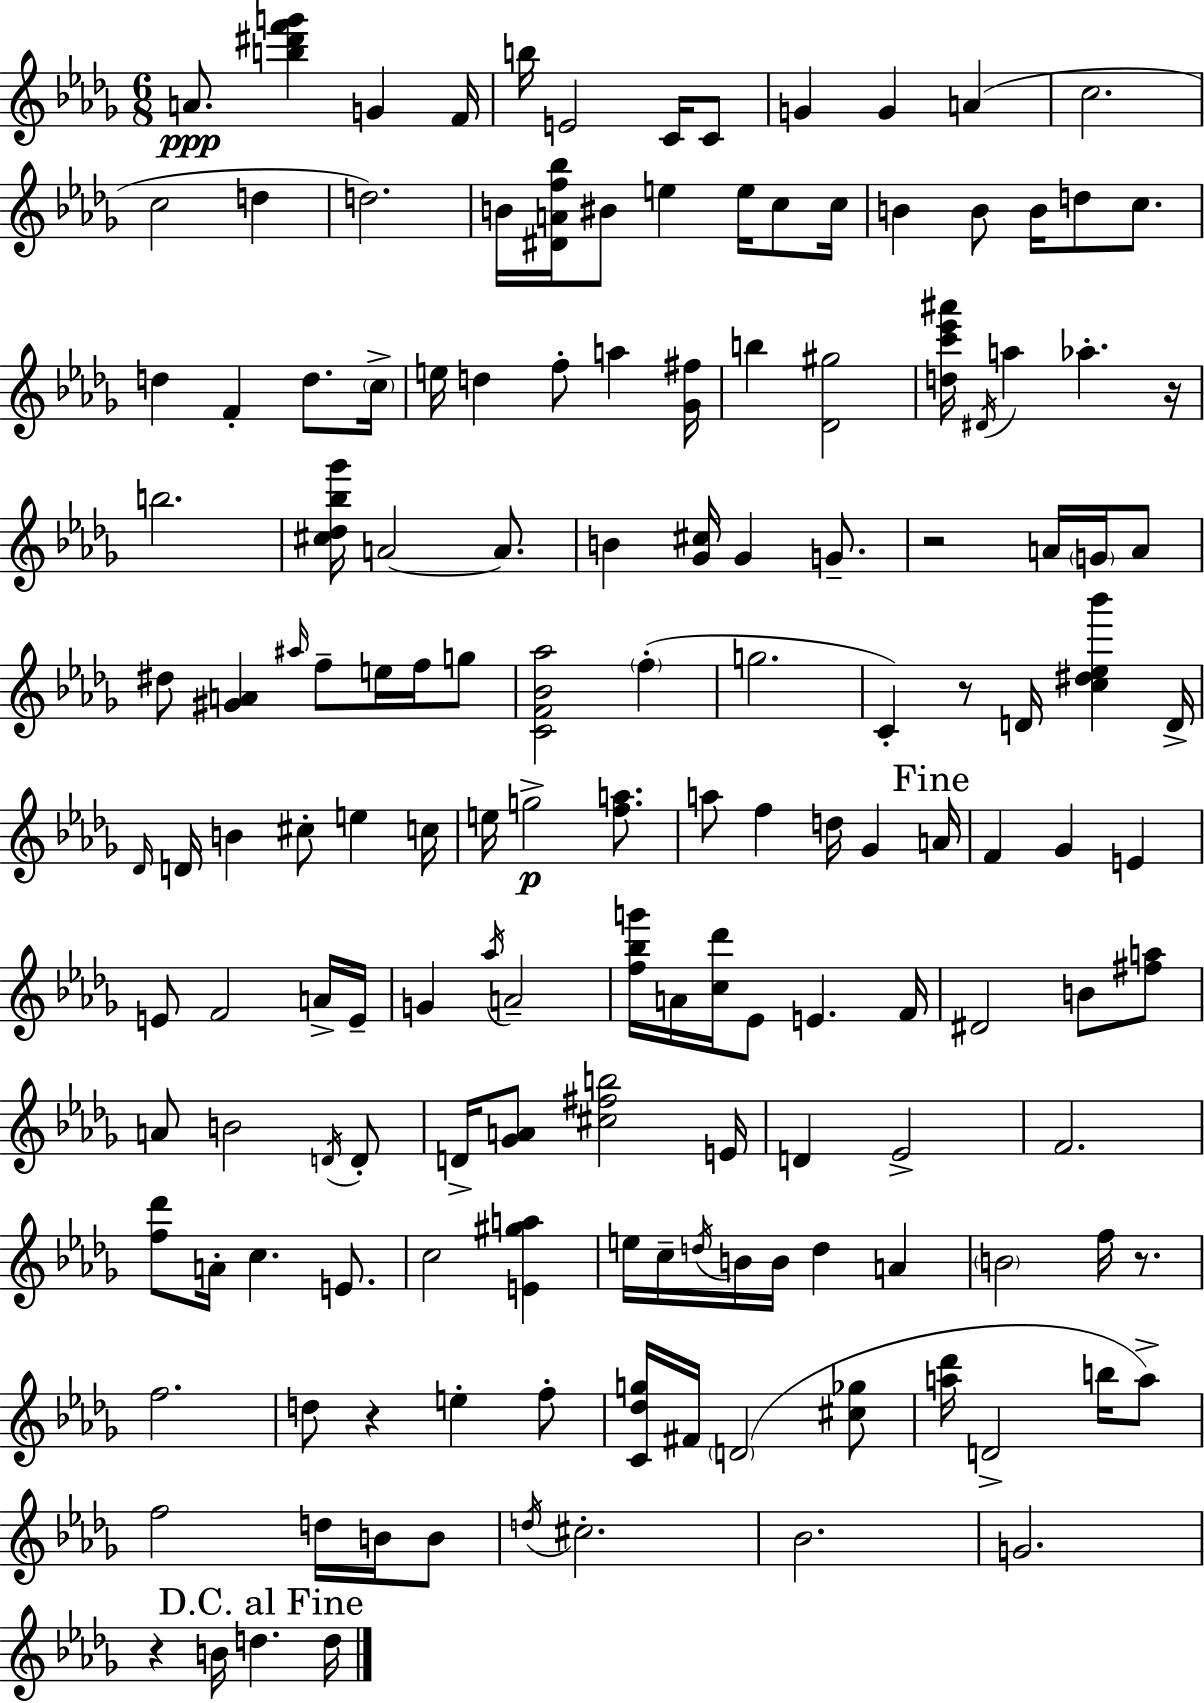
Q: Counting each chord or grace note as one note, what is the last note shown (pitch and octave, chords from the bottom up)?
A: D5